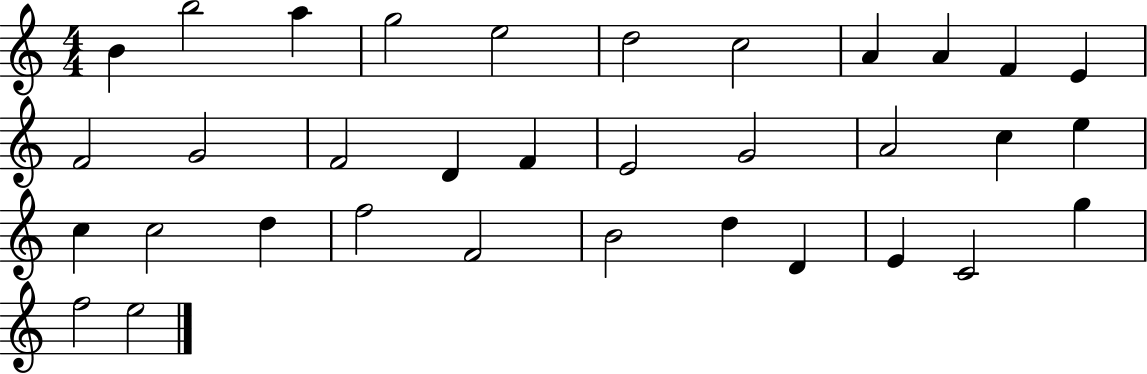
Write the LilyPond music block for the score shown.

{
  \clef treble
  \numericTimeSignature
  \time 4/4
  \key c \major
  b'4 b''2 a''4 | g''2 e''2 | d''2 c''2 | a'4 a'4 f'4 e'4 | \break f'2 g'2 | f'2 d'4 f'4 | e'2 g'2 | a'2 c''4 e''4 | \break c''4 c''2 d''4 | f''2 f'2 | b'2 d''4 d'4 | e'4 c'2 g''4 | \break f''2 e''2 | \bar "|."
}